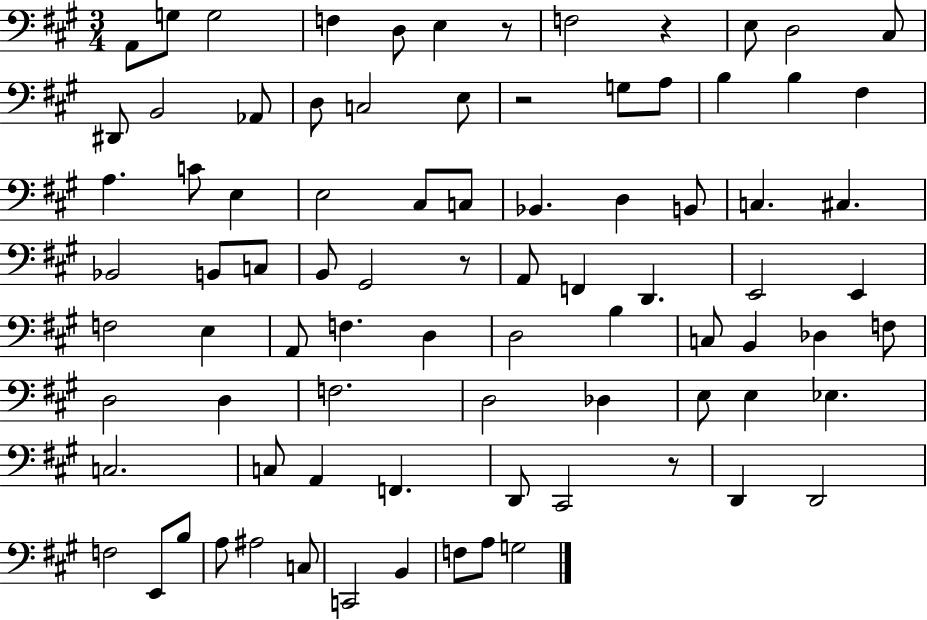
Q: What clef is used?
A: bass